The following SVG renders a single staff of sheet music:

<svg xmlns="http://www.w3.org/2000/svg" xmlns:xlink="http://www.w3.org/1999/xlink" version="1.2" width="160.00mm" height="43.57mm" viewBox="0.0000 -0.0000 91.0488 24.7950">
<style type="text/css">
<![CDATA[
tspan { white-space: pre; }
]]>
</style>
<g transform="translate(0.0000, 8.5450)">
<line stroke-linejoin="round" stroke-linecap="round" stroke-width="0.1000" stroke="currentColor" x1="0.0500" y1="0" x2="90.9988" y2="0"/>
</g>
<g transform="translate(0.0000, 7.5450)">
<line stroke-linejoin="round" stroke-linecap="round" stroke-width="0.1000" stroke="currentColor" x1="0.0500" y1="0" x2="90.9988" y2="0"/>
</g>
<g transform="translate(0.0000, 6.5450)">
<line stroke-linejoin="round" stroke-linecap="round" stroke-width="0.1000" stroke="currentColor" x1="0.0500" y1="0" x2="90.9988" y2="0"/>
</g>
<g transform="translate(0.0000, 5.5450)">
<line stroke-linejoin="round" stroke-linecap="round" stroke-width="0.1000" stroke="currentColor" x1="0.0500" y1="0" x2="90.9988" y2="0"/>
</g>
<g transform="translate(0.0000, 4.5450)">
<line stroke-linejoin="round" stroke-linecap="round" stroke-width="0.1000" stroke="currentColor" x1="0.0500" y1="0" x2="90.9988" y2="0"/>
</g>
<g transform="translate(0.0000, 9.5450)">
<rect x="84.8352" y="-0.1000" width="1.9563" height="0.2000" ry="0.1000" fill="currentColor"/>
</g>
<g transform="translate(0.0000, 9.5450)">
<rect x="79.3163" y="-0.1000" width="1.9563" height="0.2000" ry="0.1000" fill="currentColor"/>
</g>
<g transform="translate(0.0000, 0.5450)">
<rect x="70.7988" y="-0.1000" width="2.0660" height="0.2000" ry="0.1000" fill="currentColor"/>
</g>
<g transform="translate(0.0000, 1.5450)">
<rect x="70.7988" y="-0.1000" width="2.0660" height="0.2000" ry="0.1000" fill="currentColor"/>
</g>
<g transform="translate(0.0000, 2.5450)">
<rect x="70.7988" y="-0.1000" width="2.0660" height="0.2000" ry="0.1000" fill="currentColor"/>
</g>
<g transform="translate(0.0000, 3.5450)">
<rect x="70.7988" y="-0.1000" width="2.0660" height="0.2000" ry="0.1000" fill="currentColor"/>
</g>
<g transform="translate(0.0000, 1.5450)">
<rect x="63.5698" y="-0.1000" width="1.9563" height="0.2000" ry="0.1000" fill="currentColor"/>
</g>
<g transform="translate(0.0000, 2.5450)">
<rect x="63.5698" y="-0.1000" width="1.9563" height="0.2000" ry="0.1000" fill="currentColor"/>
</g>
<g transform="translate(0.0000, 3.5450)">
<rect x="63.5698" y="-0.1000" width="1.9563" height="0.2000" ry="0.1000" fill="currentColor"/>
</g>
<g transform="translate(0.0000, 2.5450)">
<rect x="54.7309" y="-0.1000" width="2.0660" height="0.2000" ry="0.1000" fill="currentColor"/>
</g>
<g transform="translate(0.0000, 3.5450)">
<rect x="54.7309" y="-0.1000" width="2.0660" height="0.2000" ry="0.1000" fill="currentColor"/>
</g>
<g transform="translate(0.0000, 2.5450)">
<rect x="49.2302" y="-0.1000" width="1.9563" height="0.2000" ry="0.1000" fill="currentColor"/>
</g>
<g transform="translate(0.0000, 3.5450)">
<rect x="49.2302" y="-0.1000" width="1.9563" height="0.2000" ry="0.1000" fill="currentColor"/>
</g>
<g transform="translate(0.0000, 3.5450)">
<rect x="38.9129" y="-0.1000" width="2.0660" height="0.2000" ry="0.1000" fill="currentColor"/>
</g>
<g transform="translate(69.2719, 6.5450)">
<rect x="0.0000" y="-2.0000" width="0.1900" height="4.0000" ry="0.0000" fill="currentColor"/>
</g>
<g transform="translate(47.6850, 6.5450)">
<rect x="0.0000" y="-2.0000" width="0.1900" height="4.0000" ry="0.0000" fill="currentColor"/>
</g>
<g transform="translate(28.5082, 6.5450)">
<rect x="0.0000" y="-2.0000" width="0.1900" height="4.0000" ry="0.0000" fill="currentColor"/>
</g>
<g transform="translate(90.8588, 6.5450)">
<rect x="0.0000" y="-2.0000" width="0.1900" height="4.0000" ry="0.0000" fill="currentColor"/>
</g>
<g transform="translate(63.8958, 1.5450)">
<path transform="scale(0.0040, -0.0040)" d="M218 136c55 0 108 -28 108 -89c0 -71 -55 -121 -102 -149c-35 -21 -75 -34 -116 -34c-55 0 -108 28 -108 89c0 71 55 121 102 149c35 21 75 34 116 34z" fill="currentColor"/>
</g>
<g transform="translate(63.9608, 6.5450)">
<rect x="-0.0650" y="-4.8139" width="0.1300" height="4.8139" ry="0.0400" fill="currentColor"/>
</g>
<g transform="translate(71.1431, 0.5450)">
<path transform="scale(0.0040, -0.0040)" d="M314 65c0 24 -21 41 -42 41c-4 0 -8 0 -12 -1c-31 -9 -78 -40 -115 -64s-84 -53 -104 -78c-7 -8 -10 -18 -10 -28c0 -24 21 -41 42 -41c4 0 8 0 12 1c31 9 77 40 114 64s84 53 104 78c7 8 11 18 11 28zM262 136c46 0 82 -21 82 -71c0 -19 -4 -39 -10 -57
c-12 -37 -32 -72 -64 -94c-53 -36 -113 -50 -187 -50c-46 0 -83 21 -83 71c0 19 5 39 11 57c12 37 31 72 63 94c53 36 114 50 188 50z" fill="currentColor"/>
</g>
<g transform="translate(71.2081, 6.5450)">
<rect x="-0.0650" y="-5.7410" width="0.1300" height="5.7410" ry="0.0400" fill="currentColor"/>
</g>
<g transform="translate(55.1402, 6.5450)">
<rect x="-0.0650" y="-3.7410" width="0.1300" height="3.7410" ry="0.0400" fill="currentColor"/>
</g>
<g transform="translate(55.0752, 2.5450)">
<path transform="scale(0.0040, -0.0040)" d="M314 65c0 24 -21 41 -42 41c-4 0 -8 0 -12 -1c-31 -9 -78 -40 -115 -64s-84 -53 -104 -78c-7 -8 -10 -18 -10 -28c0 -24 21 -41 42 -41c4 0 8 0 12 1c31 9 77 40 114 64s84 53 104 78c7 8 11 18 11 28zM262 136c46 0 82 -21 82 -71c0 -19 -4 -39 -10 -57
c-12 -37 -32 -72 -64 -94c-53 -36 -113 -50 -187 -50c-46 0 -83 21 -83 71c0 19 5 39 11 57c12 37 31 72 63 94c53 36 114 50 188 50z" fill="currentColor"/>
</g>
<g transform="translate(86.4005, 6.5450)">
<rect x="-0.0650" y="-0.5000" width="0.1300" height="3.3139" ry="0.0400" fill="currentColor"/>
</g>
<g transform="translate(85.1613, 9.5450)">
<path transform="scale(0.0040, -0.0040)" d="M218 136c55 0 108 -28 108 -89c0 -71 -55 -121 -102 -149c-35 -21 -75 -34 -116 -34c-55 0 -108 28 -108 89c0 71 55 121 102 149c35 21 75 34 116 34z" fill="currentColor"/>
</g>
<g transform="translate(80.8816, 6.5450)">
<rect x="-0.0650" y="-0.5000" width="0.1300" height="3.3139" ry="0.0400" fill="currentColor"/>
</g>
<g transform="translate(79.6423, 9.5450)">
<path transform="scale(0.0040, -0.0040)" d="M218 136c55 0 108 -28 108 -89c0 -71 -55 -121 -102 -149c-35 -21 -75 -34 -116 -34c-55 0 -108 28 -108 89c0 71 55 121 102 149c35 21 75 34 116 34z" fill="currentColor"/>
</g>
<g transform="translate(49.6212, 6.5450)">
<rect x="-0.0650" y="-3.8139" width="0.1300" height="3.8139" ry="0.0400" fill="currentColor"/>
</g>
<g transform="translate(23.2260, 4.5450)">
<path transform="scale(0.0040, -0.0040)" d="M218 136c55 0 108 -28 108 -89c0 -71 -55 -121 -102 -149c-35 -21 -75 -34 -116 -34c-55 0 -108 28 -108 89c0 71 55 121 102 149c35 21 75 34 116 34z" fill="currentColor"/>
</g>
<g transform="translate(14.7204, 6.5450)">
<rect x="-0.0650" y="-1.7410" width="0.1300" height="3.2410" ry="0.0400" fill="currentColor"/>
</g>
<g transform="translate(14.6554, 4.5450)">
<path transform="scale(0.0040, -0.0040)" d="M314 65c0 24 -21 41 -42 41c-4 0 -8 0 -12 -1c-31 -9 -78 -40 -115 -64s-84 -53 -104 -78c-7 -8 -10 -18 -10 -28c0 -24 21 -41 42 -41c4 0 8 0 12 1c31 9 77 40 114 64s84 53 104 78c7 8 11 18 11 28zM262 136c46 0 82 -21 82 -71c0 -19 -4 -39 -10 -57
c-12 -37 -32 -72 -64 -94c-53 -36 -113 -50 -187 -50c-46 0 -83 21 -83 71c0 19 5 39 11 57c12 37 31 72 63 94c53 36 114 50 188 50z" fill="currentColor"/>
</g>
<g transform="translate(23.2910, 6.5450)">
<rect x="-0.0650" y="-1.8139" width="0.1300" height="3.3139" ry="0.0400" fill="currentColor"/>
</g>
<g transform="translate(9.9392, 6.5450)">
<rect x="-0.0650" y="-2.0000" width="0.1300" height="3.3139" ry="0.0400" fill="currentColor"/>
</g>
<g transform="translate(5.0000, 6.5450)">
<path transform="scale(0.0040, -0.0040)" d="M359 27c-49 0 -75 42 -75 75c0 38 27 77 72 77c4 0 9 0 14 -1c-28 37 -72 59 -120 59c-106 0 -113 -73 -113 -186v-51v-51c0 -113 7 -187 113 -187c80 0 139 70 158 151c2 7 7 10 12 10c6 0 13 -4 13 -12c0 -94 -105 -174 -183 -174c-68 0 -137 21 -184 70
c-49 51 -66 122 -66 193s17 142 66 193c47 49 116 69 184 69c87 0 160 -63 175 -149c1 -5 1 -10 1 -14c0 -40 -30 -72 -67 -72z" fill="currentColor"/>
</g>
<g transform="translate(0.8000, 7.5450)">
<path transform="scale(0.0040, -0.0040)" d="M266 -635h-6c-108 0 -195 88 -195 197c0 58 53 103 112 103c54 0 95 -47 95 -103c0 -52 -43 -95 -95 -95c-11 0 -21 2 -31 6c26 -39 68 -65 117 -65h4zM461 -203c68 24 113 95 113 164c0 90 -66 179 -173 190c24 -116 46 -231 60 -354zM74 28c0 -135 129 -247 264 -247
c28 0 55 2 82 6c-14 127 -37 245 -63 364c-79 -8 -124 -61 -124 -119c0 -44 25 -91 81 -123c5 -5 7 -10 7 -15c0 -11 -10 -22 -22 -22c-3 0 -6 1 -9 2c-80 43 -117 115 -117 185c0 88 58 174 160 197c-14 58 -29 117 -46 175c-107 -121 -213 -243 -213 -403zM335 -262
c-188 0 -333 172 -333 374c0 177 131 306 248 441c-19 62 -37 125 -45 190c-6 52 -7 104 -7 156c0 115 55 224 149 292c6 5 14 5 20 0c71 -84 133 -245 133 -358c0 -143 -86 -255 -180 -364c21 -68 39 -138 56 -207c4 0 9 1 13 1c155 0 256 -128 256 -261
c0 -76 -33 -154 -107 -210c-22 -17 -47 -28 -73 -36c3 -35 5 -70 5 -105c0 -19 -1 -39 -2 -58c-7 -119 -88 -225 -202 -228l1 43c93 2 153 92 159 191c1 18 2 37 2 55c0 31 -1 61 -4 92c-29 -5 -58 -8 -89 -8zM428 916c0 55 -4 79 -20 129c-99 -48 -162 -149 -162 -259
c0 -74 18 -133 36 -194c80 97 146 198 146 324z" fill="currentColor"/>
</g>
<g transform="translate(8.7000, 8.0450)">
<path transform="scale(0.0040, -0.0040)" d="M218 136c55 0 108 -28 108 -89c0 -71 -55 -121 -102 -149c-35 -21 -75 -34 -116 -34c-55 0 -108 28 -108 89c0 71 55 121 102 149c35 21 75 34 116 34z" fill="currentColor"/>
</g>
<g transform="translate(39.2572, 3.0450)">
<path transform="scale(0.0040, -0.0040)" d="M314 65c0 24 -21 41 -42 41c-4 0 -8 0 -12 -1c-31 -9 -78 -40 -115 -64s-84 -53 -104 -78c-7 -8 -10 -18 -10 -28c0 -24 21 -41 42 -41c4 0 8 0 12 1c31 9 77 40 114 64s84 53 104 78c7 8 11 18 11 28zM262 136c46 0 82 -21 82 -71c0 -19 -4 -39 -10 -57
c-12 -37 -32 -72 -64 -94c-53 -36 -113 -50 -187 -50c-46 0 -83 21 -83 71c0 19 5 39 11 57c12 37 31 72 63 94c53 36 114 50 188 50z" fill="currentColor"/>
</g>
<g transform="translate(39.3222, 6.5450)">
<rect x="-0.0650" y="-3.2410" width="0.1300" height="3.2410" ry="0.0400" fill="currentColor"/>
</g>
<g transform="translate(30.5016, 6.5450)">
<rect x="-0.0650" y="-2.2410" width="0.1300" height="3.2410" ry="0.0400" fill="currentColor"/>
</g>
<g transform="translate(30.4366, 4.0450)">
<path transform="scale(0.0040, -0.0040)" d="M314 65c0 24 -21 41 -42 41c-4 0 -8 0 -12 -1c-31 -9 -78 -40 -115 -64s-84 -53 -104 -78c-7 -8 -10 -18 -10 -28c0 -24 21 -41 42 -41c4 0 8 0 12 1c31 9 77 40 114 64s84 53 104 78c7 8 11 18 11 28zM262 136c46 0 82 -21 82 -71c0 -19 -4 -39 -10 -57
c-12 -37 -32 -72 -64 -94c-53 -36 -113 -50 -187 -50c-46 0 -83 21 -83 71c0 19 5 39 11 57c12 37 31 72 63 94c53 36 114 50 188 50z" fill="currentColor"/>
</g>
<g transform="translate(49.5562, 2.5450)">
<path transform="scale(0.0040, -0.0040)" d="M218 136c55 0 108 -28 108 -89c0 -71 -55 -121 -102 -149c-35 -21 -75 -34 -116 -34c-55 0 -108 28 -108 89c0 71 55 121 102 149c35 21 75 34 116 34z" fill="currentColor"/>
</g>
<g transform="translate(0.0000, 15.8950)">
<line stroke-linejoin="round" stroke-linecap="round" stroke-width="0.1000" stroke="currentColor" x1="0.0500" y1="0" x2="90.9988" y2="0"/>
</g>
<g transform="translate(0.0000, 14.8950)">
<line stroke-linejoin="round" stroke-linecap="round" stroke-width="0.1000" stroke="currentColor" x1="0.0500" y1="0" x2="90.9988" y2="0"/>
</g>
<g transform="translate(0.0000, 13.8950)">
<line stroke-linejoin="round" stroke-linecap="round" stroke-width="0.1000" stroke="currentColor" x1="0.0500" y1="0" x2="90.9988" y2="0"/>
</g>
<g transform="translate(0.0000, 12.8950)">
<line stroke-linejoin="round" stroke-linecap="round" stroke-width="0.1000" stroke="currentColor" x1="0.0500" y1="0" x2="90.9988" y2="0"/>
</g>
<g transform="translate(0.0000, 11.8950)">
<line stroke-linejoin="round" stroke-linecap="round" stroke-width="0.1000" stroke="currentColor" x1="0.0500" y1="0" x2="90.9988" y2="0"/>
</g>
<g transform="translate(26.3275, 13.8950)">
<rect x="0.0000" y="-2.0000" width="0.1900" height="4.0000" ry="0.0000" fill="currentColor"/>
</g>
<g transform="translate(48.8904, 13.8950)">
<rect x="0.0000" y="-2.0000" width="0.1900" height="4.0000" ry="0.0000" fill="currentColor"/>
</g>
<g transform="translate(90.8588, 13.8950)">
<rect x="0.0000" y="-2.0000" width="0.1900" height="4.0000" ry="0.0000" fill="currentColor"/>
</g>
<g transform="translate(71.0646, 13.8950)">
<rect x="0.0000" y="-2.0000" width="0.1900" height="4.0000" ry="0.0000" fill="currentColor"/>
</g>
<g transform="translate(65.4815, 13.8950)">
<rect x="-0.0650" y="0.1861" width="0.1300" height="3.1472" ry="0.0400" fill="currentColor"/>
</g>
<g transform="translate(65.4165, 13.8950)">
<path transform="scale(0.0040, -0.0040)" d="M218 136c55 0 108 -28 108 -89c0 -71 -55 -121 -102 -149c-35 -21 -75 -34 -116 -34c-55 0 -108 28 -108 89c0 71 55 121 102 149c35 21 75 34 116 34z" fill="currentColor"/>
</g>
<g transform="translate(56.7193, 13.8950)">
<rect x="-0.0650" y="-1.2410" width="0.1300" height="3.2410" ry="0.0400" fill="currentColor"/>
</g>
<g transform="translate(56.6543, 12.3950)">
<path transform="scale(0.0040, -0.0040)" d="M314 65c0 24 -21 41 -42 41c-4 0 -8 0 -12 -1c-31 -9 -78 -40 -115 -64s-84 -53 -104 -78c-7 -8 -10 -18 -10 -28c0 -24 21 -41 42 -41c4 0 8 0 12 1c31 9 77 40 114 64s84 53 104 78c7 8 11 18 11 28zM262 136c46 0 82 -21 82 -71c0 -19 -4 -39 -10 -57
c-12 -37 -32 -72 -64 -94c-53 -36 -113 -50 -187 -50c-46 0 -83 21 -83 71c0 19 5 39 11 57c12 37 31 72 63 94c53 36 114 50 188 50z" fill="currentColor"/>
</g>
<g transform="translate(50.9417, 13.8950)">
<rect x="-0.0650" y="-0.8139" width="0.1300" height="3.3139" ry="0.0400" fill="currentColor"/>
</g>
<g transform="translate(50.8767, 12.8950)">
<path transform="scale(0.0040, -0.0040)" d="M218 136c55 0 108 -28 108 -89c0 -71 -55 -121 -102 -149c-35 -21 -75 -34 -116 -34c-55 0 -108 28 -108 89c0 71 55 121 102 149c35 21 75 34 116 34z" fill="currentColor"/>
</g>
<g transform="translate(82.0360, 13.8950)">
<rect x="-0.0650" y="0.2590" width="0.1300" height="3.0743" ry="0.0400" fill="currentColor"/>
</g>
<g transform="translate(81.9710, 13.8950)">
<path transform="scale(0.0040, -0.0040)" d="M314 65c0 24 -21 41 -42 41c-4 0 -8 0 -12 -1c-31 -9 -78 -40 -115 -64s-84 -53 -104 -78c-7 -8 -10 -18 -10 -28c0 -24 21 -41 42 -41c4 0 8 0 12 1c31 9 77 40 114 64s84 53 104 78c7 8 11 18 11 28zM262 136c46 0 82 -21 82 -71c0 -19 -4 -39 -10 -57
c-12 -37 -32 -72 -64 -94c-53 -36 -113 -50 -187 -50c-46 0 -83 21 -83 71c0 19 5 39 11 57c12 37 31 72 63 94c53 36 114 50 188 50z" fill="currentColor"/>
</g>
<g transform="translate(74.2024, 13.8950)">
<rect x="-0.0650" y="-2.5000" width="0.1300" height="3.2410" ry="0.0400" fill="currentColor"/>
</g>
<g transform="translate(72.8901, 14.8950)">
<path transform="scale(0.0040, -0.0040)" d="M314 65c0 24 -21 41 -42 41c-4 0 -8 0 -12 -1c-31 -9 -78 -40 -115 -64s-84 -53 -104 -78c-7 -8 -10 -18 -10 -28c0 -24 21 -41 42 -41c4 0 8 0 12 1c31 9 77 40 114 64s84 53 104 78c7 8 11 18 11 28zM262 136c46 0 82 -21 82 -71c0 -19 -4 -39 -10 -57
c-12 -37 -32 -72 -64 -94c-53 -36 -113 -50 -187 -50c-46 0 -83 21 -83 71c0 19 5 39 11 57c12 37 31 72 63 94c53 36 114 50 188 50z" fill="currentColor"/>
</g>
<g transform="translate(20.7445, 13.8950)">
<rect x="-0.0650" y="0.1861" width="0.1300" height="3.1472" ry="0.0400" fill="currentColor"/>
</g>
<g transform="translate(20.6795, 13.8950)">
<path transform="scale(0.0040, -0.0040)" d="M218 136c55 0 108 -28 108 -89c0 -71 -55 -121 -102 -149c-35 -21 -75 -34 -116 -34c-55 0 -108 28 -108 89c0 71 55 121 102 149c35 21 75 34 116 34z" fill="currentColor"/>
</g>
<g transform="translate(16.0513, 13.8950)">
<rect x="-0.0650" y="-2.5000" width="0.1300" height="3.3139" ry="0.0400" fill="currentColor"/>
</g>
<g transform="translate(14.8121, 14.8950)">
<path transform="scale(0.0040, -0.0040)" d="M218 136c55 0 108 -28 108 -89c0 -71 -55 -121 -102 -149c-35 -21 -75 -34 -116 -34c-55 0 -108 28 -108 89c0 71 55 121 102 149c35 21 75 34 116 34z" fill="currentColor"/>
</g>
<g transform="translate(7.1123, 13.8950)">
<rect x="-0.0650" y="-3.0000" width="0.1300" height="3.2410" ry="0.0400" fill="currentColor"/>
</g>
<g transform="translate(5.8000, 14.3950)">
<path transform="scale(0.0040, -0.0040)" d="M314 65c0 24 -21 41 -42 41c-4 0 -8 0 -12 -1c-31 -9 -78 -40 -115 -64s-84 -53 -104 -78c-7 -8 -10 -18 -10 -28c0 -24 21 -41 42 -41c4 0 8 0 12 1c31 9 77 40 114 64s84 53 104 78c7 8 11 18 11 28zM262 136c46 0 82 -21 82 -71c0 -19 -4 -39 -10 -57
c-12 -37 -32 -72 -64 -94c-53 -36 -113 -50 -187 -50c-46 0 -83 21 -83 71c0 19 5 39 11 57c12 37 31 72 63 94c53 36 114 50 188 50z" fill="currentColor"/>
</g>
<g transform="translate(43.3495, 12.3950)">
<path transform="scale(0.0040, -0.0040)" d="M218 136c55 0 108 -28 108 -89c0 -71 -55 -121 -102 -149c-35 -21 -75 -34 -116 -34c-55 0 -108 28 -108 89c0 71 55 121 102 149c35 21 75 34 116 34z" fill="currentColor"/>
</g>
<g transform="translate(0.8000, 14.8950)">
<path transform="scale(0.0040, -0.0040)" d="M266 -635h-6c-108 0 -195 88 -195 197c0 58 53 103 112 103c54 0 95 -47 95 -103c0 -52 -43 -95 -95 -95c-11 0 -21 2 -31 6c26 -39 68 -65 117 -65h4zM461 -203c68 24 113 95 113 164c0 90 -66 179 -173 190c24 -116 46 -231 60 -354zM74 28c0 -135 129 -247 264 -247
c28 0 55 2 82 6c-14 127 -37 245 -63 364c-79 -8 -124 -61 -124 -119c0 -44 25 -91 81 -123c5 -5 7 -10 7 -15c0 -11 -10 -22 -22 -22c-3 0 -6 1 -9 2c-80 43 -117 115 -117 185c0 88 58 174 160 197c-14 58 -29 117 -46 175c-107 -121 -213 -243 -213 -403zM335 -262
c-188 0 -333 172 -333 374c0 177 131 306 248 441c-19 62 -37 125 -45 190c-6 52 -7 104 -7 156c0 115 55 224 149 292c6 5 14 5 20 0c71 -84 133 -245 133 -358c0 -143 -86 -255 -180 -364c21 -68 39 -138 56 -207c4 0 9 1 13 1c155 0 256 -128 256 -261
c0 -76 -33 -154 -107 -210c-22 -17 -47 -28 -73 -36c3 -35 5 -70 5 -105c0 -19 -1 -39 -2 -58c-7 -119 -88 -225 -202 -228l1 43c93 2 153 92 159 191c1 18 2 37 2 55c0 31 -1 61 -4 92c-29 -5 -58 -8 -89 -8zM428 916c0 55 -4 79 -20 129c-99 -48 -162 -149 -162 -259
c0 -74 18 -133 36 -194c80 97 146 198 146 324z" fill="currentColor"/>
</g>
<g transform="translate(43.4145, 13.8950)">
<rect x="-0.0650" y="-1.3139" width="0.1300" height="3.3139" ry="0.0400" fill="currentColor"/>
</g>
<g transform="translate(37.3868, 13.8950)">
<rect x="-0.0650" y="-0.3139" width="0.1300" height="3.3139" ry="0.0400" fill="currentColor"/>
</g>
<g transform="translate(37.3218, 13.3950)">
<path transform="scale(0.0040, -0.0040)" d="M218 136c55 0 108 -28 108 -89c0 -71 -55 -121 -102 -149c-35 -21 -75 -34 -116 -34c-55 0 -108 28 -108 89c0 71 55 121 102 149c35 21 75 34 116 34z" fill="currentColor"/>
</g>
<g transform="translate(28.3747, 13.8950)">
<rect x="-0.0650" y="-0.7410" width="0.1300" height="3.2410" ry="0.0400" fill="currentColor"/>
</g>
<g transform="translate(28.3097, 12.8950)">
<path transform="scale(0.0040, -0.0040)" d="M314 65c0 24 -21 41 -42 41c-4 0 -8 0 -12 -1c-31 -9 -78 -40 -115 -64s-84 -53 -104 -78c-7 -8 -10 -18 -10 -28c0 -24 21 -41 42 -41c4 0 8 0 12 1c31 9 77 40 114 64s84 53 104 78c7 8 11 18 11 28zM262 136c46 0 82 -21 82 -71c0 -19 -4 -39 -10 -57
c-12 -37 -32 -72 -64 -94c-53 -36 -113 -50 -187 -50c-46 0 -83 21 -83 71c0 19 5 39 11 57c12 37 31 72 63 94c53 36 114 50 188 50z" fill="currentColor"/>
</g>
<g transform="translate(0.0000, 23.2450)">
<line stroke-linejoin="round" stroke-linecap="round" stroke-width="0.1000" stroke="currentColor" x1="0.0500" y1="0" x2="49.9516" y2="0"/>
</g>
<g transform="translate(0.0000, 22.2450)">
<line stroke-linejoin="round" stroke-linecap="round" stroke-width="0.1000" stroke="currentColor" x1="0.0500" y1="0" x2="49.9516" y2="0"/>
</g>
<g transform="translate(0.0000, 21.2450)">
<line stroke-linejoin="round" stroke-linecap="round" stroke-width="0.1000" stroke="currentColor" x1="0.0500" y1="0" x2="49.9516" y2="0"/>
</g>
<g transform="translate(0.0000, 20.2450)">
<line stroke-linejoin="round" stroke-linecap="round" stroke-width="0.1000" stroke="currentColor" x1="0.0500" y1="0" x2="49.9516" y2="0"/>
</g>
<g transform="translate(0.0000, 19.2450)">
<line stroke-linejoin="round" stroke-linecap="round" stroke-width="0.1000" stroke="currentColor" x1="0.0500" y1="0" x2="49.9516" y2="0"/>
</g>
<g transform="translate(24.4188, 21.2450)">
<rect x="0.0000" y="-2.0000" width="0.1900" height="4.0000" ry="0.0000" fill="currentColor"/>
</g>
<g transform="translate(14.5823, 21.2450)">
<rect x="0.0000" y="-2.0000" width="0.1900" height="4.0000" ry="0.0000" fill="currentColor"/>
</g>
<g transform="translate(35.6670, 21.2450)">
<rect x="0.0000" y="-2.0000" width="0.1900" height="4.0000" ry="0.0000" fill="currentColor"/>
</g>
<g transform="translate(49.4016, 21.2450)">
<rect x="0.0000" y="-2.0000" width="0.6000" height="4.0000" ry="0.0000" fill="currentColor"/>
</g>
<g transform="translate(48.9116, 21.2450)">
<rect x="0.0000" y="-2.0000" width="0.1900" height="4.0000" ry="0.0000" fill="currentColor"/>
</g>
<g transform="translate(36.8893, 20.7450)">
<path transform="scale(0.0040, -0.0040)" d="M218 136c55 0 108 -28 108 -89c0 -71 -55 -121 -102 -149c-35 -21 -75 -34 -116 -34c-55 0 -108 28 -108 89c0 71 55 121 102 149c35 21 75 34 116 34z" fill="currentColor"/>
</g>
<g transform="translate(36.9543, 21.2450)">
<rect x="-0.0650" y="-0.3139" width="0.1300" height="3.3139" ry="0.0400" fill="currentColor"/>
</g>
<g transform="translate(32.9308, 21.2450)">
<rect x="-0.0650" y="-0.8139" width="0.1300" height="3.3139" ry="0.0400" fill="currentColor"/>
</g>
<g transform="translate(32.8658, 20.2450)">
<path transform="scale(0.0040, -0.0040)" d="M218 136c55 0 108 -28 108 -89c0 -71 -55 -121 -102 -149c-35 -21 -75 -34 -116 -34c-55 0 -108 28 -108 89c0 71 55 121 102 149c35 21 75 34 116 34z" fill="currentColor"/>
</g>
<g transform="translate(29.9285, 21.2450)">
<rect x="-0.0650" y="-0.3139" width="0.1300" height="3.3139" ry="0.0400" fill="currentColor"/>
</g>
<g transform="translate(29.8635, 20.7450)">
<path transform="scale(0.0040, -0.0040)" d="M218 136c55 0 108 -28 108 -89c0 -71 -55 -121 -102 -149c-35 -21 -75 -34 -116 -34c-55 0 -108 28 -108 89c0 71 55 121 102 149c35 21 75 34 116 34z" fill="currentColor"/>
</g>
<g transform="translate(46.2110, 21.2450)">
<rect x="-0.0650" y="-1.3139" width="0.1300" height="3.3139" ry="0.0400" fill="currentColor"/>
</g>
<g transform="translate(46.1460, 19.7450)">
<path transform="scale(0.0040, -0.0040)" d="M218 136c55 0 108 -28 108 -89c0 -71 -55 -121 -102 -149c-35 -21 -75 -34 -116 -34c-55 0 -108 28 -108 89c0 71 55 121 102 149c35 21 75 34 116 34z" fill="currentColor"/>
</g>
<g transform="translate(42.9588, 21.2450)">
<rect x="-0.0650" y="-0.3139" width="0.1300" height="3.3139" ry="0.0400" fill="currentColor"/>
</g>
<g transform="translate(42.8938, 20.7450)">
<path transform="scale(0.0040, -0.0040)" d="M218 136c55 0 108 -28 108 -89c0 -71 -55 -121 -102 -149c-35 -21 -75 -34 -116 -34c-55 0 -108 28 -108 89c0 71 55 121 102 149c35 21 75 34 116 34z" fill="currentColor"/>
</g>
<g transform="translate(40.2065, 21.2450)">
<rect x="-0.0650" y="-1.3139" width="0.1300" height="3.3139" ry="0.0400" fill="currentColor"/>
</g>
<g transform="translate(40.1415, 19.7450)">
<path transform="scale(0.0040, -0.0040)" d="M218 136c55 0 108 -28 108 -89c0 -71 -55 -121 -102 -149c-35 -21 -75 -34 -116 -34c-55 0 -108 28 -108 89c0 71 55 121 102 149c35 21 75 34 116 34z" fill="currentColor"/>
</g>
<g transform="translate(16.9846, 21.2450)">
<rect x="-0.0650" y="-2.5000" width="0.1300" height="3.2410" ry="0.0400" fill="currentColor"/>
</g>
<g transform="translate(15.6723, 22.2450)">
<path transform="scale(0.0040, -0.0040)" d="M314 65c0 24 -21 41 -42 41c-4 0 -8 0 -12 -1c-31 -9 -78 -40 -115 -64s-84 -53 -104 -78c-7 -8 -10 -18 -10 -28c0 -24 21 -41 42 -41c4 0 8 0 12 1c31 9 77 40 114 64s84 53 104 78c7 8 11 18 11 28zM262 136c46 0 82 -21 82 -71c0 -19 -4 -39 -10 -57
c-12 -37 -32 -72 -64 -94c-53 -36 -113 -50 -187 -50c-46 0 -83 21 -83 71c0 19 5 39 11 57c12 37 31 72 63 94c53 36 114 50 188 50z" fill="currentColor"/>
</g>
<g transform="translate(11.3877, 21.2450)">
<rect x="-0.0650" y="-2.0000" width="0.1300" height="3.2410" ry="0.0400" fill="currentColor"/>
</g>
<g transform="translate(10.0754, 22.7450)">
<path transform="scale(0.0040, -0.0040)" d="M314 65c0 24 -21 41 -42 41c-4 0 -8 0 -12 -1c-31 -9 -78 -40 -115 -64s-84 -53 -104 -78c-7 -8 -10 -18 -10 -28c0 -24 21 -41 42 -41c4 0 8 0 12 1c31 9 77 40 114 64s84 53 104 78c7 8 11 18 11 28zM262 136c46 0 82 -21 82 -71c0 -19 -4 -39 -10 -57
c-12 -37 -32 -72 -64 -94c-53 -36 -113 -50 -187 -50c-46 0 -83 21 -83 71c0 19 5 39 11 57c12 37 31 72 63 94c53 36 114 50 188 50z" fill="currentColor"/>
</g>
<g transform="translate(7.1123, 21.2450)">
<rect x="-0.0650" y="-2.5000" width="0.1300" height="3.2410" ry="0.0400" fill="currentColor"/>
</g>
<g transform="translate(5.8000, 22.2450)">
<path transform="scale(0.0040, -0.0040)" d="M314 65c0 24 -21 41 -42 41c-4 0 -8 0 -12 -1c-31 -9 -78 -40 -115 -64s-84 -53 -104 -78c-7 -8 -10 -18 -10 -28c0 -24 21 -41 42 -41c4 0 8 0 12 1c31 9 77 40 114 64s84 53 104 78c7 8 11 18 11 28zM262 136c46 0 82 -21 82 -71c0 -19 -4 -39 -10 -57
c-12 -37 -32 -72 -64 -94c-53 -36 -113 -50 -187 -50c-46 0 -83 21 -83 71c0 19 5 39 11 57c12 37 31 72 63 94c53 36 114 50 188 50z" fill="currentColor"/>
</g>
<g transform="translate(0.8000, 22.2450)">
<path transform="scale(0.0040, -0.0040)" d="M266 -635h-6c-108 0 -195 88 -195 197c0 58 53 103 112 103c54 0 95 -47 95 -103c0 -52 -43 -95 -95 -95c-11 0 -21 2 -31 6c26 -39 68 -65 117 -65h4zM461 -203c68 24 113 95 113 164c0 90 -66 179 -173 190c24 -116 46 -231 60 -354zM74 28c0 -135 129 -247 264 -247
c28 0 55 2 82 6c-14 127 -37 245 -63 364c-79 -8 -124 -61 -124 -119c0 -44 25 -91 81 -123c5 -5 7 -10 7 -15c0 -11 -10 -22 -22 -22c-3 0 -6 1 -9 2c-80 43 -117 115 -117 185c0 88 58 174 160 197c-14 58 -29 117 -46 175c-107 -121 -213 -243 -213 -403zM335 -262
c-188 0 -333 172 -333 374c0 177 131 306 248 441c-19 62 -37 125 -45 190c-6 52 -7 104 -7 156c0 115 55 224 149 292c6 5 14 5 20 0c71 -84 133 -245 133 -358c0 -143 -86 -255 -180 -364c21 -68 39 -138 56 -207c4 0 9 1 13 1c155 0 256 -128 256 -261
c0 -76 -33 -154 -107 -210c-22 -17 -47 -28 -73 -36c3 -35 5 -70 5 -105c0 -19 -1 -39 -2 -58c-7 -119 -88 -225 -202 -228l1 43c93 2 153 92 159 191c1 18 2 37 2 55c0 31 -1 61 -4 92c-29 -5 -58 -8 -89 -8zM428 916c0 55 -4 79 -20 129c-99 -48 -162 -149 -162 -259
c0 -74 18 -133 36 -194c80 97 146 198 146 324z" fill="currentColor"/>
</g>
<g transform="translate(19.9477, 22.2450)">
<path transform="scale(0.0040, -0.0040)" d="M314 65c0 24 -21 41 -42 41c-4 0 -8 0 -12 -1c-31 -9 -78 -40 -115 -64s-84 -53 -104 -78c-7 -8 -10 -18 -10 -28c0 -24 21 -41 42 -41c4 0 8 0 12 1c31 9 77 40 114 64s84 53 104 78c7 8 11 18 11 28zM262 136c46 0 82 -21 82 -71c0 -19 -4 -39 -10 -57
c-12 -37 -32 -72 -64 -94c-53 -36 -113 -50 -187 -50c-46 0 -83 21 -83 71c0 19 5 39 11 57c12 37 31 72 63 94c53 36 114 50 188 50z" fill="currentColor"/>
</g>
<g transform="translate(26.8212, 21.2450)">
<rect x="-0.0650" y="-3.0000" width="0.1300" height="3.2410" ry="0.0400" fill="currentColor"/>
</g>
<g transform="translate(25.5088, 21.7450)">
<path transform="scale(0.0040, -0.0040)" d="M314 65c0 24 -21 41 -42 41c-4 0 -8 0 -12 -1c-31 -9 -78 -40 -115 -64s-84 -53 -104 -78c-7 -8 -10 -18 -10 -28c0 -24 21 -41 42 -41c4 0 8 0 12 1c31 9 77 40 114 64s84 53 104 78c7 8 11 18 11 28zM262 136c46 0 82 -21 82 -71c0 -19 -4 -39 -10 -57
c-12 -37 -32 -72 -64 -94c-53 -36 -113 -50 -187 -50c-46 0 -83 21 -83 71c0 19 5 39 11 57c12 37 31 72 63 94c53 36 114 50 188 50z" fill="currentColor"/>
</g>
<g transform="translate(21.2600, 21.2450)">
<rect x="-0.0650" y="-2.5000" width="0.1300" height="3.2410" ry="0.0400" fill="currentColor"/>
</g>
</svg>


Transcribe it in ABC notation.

X:1
T:
M:C
L:1/8
K:C
F2 f4 f2 | g4 b4 | c'2 c'4 e'2 | g'4 C2 C2 |
A4 G2 B2 | d4 c2 e2 | d2 e4 B2 | G4 B4 |
G4 F4 | G4 G4 | A4 c2 d2 | c2 e2 c2 e2 |]